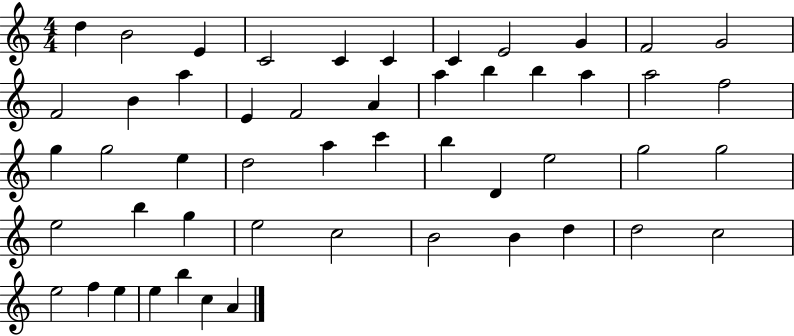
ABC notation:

X:1
T:
M:4/4
L:1/8
K:C
d2 B4 E2 | C4 C2 C2 | C2 E4 G2 | F4 G4 |
F4 B2 a2 | E2 F4 A2 | a2 b2 b2 a2 | a4 f4 |
g2 g4 e2 | d4 a2 c'2 | b2 D2 e4 | g4 g4 |
e4 b2 g2 | e4 c4 | B4 B2 d2 | d4 c4 |
e4 f2 e2 | e2 b2 c2 A2 |]